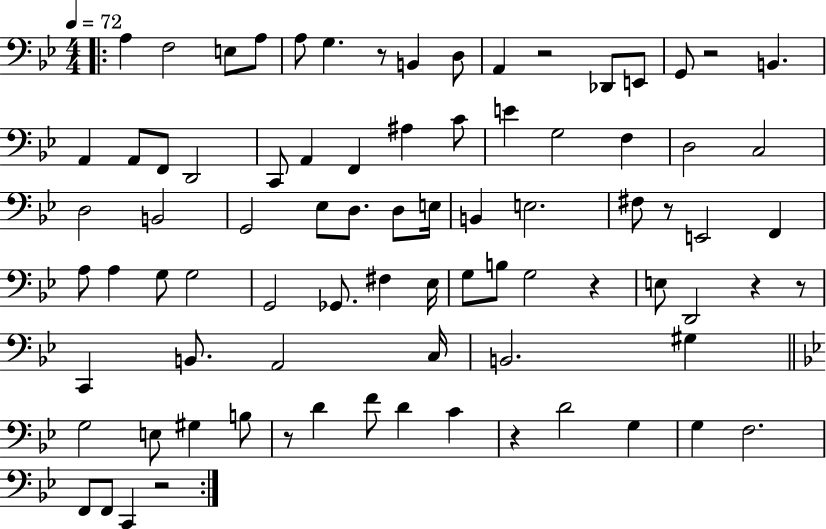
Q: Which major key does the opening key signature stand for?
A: Bb major